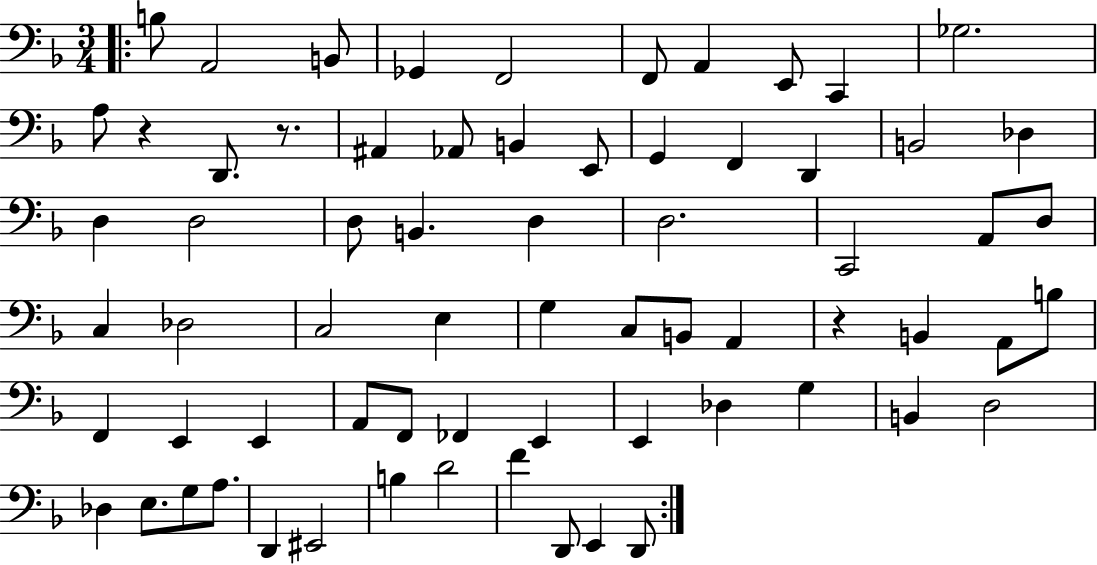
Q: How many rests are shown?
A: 3